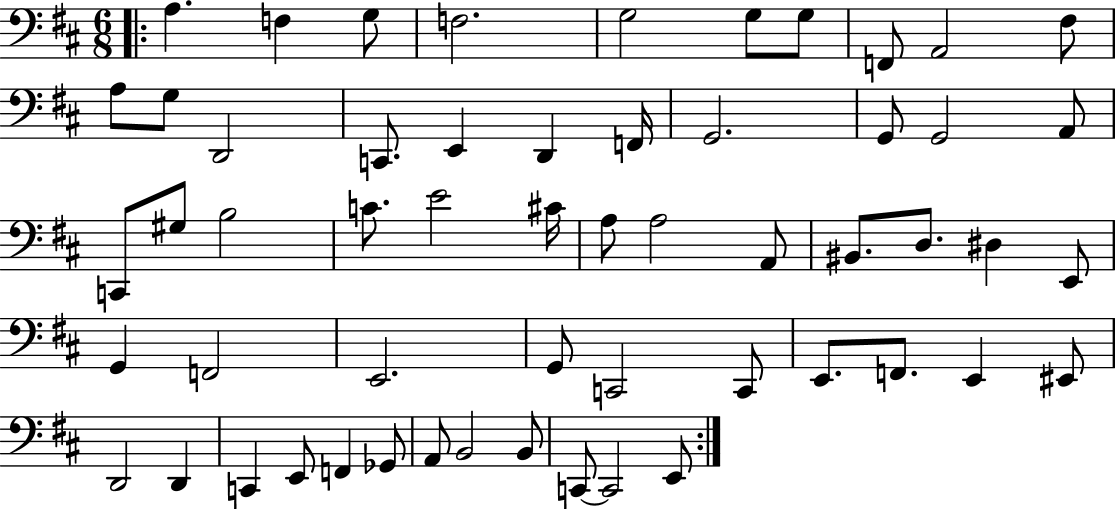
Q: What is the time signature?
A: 6/8